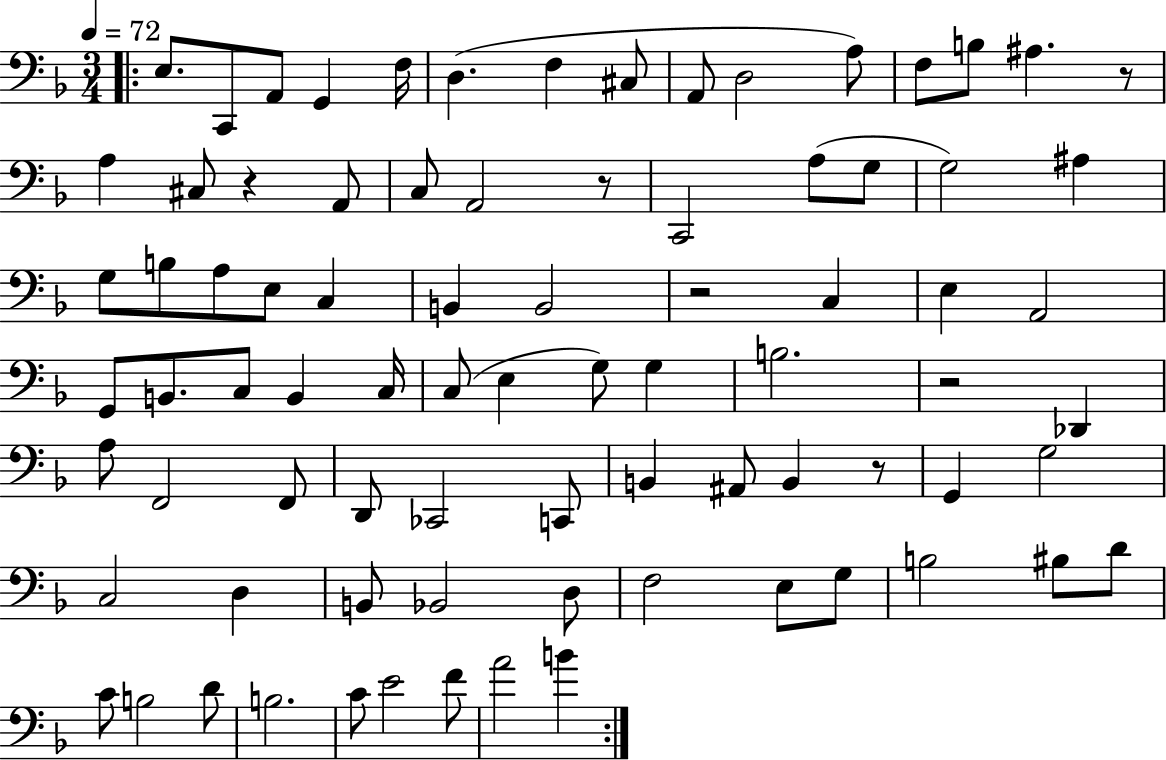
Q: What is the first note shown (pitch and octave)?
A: E3